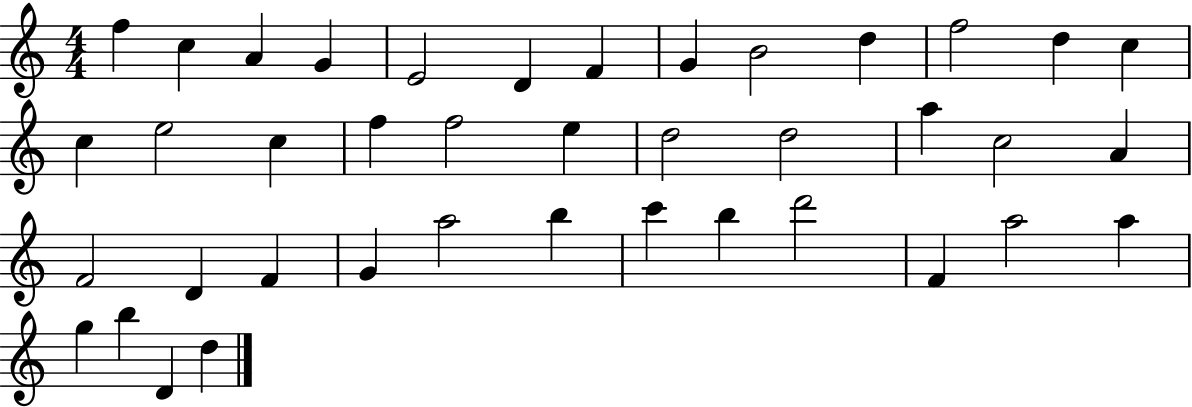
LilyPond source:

{
  \clef treble
  \numericTimeSignature
  \time 4/4
  \key c \major
  f''4 c''4 a'4 g'4 | e'2 d'4 f'4 | g'4 b'2 d''4 | f''2 d''4 c''4 | \break c''4 e''2 c''4 | f''4 f''2 e''4 | d''2 d''2 | a''4 c''2 a'4 | \break f'2 d'4 f'4 | g'4 a''2 b''4 | c'''4 b''4 d'''2 | f'4 a''2 a''4 | \break g''4 b''4 d'4 d''4 | \bar "|."
}